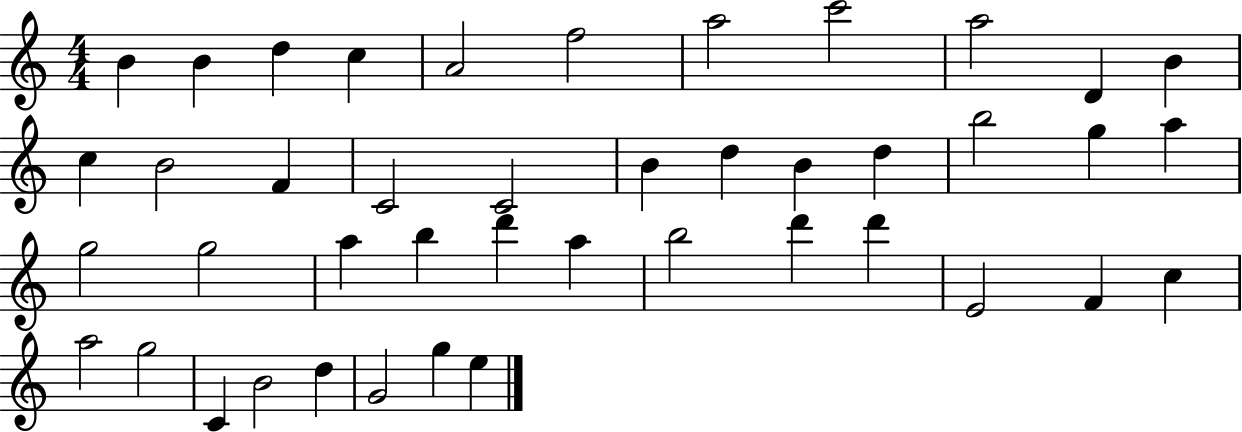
X:1
T:
M:4/4
L:1/8
K:C
B2 B2 d2 c2 | A4 f4 | a4 c'4 | a4 D2 B2 |
c2 B4 F2 | C4 C4 | B2 d2 B2 d2 | b4 g2 a2 |
g4 g4 | a2 b2 d'2 a2 | b4 d'2 d'2 | E4 F2 c2 |
a4 g4 | C2 B4 d2 | G4 g2 e2 |]